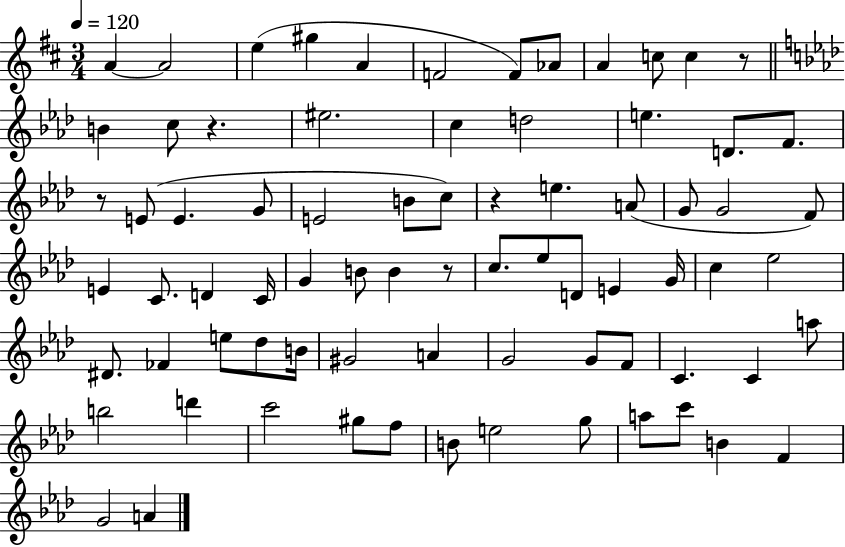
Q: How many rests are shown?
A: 5